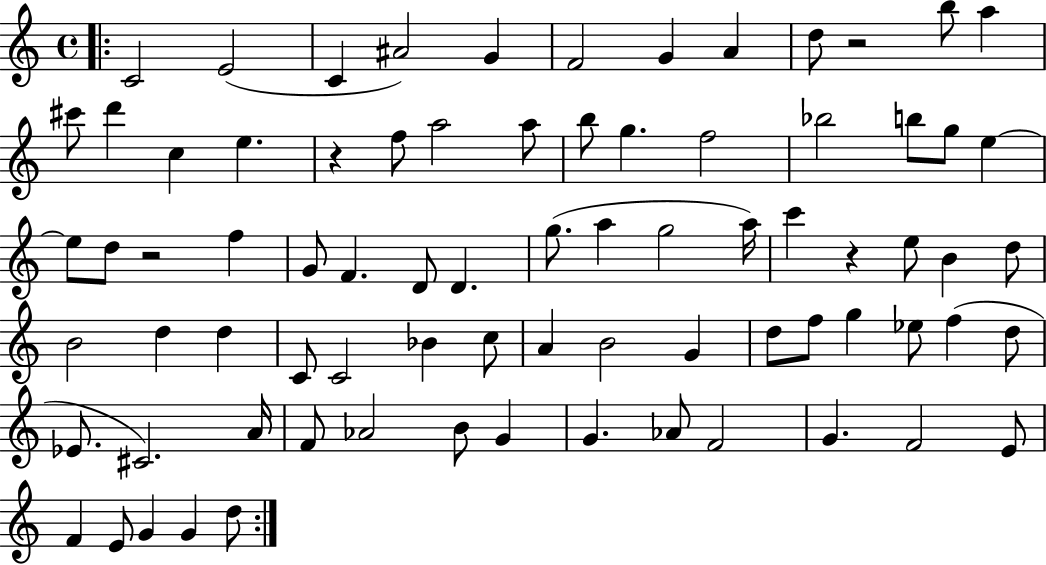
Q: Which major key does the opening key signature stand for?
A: C major